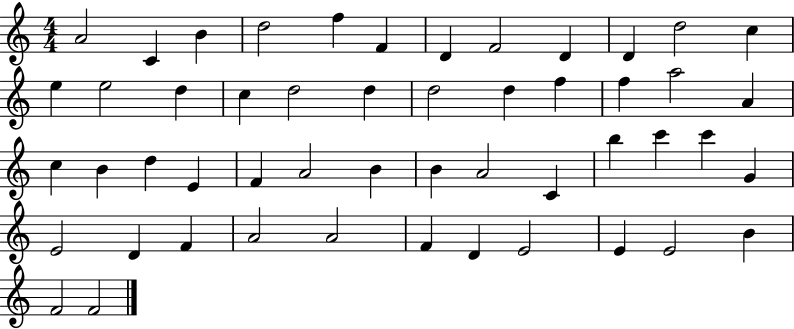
X:1
T:
M:4/4
L:1/8
K:C
A4 C2 B2 | d4 f2 F2 | D2 F4 D2 | D2 d4 c2 |
e2 e4 d2 | c2 d4 d2 | d4 d2 f2 | f2 a4 A2 |
c2 B2 d2 E2 | F2 A4 B2 | B2 A4 C2 | b2 c'2 c'2 G2 |
E4 D2 F2 | A4 A4 | F2 D2 E4 | E2 E4 B2 |
F4 F4 |]